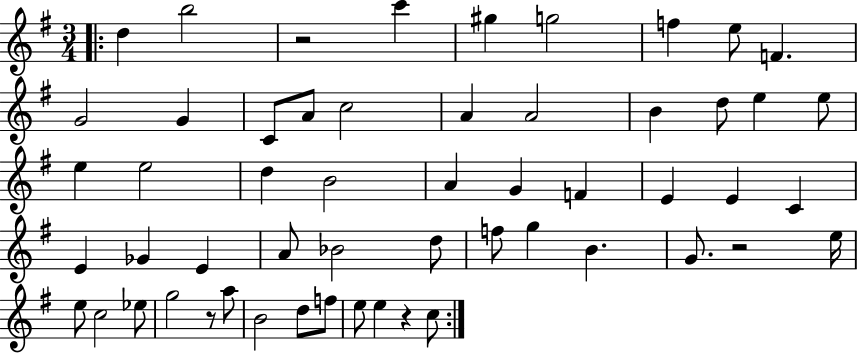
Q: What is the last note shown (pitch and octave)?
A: C5